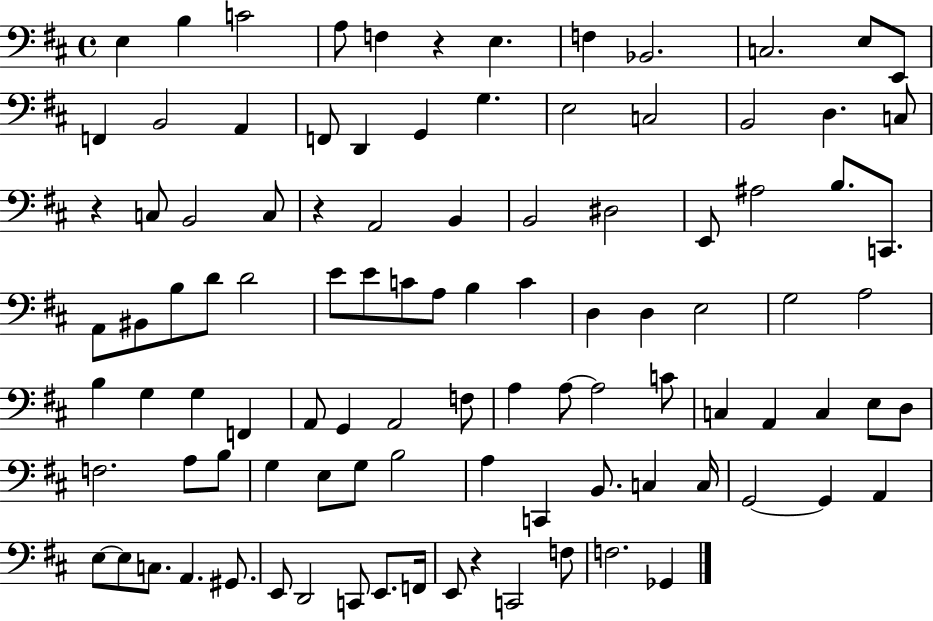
E3/q B3/q C4/h A3/e F3/q R/q E3/q. F3/q Bb2/h. C3/h. E3/e E2/e F2/q B2/h A2/q F2/e D2/q G2/q G3/q. E3/h C3/h B2/h D3/q. C3/e R/q C3/e B2/h C3/e R/q A2/h B2/q B2/h D#3/h E2/e A#3/h B3/e. C2/e. A2/e B#2/e B3/e D4/e D4/h E4/e E4/e C4/e A3/e B3/q C4/q D3/q D3/q E3/h G3/h A3/h B3/q G3/q G3/q F2/q A2/e G2/q A2/h F3/e A3/q A3/e A3/h C4/e C3/q A2/q C3/q E3/e D3/e F3/h. A3/e B3/e G3/q E3/e G3/e B3/h A3/q C2/q B2/e. C3/q C3/s G2/h G2/q A2/q E3/e E3/e C3/e. A2/q. G#2/e. E2/e D2/h C2/e E2/e. F2/s E2/e R/q C2/h F3/e F3/h. Gb2/q